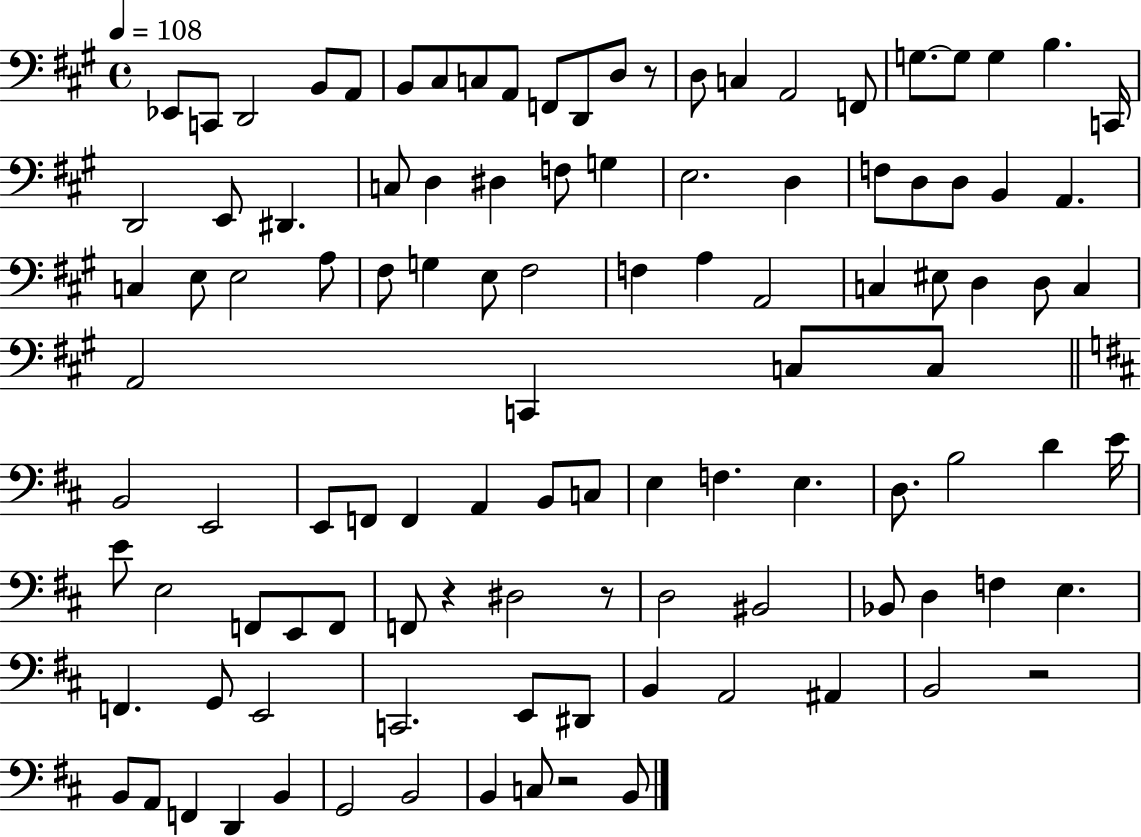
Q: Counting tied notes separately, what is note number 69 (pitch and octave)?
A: B3